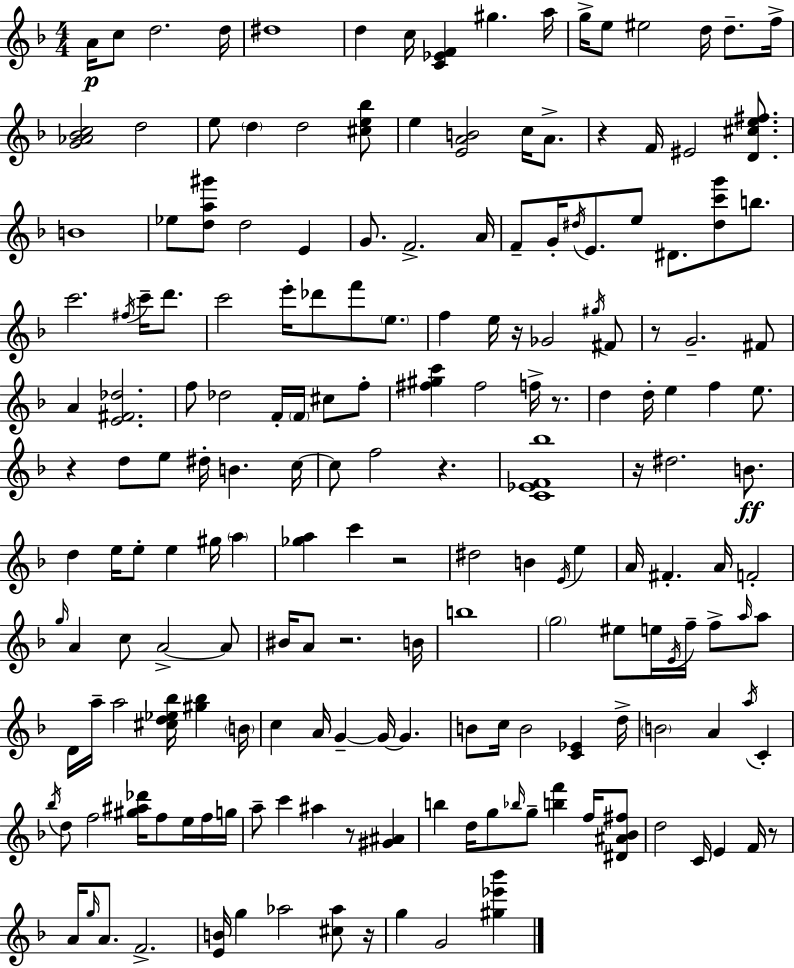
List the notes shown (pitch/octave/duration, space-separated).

A4/s C5/e D5/h. D5/s D#5/w D5/q C5/s [C4,Eb4,F4]/q G#5/q. A5/s G5/s E5/e E#5/h D5/s D5/e. F5/s [G4,Ab4,Bb4,C5]/h D5/h E5/e D5/q D5/h [C#5,E5,Bb5]/e E5/q [E4,A4,B4]/h C5/s A4/e. R/q F4/s E#4/h [D4,C#5,E5,F#5]/e. B4/w Eb5/e [D5,A5,G#6]/e D5/h E4/q G4/e. F4/h. A4/s F4/e G4/s {D#5/s} E4/e. E5/e D#4/e. [D#5,C6,G6]/e B5/e. C6/h. {F#5/s} C6/s D6/e. C6/h E6/s Db6/e F6/e E5/e. F5/q E5/s R/s Gb4/h {G#5/s} F#4/e R/e G4/h. F#4/e A4/q [E4,F#4,Db5]/h. F5/e Db5/h F4/s F4/s C#5/e F5/e [F#5,G#5,C6]/q F#5/h F5/s R/e. D5/q D5/s E5/q F5/q E5/e. R/q D5/e E5/e D#5/s B4/q. C5/s C5/e F5/h R/q. [C4,Eb4,F4,Bb5]/w R/s D#5/h. B4/e. D5/q E5/s E5/e E5/q G#5/s A5/q [Gb5,A5]/q C6/q R/h D#5/h B4/q {E4/s} E5/q A4/s F#4/q. A4/s F4/h {G5/s} A4/q C5/e A4/h A4/e B#4/s A4/e R/h. B4/s B5/w G5/h E#5/e E5/s {E4/s} F5/s F5/e {A5/s} A5/e D4/s A5/s A5/h [C#5,D5,Eb5,Bb5]/s [G#5,Bb5]/q B4/s C5/q A4/s G4/q G4/s G4/q. B4/e C5/s B4/h [C4,Eb4]/q D5/s B4/h A4/q {A5/s} C4/q {Bb5/s} D5/e F5/h [G#5,A#5,Db6]/s F5/e E5/s F5/s G5/s A5/e C6/q A#5/q R/e [G#4,A#4]/q B5/q D5/s G5/e {Bb5/s} G5/e [B5,F6]/q F5/s [D#4,A#4,Bb4,F#5]/e D5/h C4/s E4/q F4/s R/e A4/s {G5/s} A4/e. F4/h. [E4,B4]/s G5/q Ab5/h [C#5,Ab5]/e R/s G5/q G4/h [G#5,Eb6,Bb6]/q